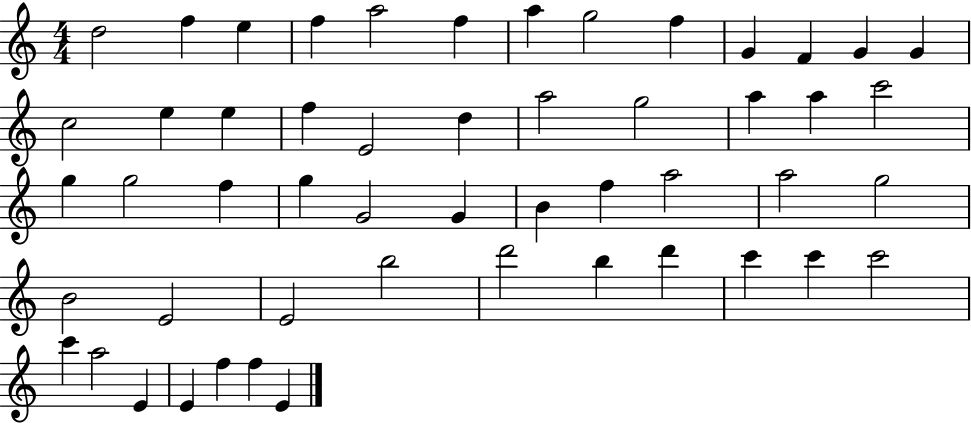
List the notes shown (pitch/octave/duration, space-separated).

D5/h F5/q E5/q F5/q A5/h F5/q A5/q G5/h F5/q G4/q F4/q G4/q G4/q C5/h E5/q E5/q F5/q E4/h D5/q A5/h G5/h A5/q A5/q C6/h G5/q G5/h F5/q G5/q G4/h G4/q B4/q F5/q A5/h A5/h G5/h B4/h E4/h E4/h B5/h D6/h B5/q D6/q C6/q C6/q C6/h C6/q A5/h E4/q E4/q F5/q F5/q E4/q